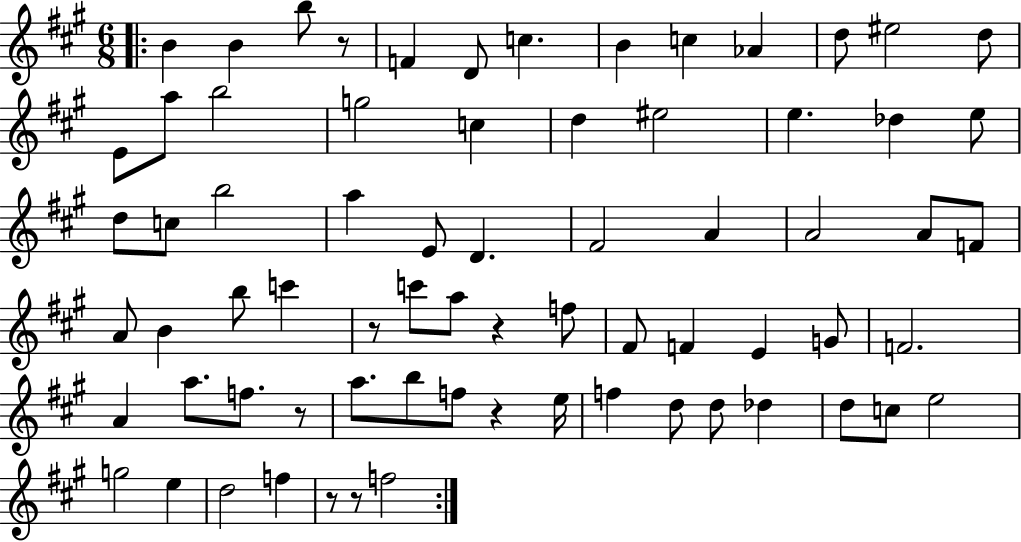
B4/q B4/q B5/e R/e F4/q D4/e C5/q. B4/q C5/q Ab4/q D5/e E#5/h D5/e E4/e A5/e B5/h G5/h C5/q D5/q E#5/h E5/q. Db5/q E5/e D5/e C5/e B5/h A5/q E4/e D4/q. F#4/h A4/q A4/h A4/e F4/e A4/e B4/q B5/e C6/q R/e C6/e A5/e R/q F5/e F#4/e F4/q E4/q G4/e F4/h. A4/q A5/e. F5/e. R/e A5/e. B5/e F5/e R/q E5/s F5/q D5/e D5/e Db5/q D5/e C5/e E5/h G5/h E5/q D5/h F5/q R/e R/e F5/h